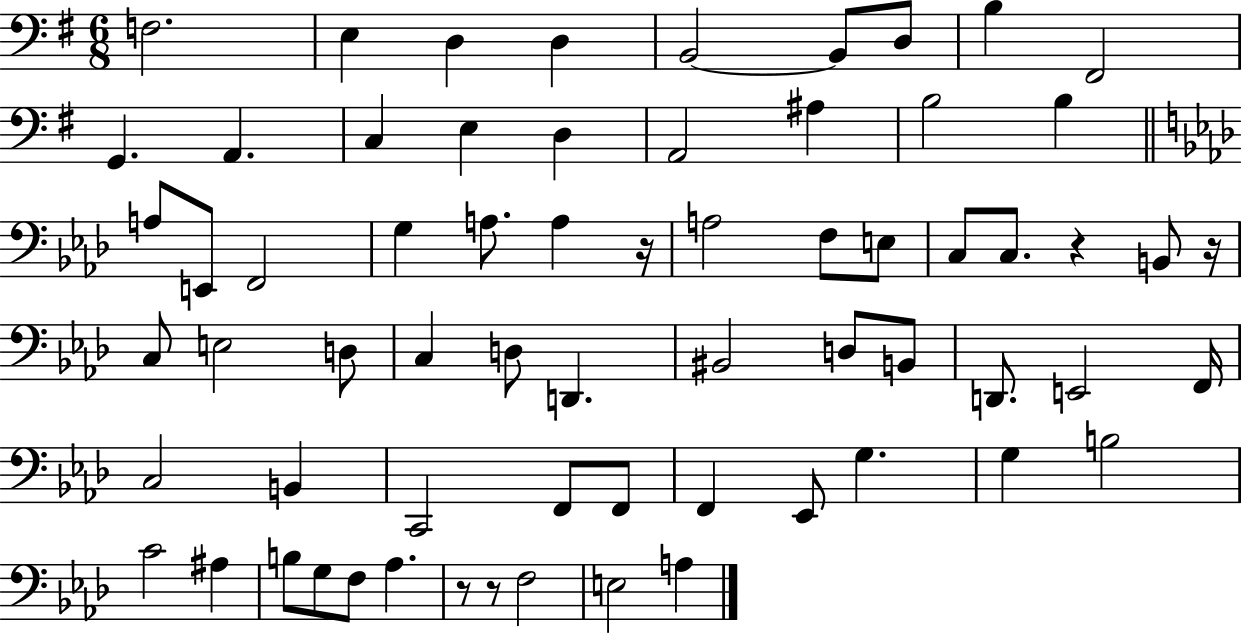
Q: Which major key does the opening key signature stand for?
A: G major